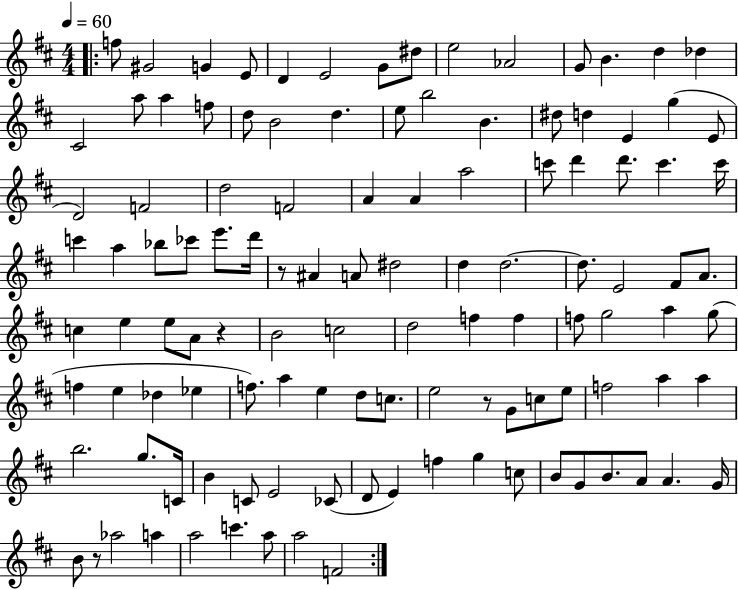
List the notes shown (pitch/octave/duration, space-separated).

F5/e G#4/h G4/q E4/e D4/q E4/h G4/e D#5/e E5/h Ab4/h G4/e B4/q. D5/q Db5/q C#4/h A5/e A5/q F5/e D5/e B4/h D5/q. E5/e B5/h B4/q. D#5/e D5/q E4/q G5/q E4/e D4/h F4/h D5/h F4/h A4/q A4/q A5/h C6/e D6/q D6/e. C6/q. C6/s C6/q A5/q Bb5/e Cb6/e E6/e. D6/s R/e A#4/q A4/e D#5/h D5/q D5/h. D5/e. E4/h F#4/e A4/e. C5/q E5/q E5/e A4/e R/q B4/h C5/h D5/h F5/q F5/q F5/e G5/h A5/q G5/e F5/q E5/q Db5/q Eb5/q F5/e. A5/q E5/q D5/e C5/e. E5/h R/e G4/e C5/e E5/e F5/h A5/q A5/q B5/h. G5/e. C4/s B4/q C4/e E4/h Cb4/e D4/e E4/q F5/q G5/q C5/e B4/e G4/e B4/e. A4/e A4/q. G4/s B4/e R/e Ab5/h A5/q A5/h C6/q. A5/e A5/h F4/h